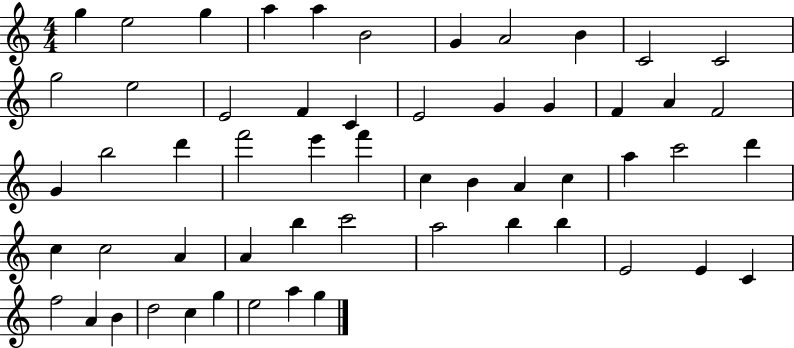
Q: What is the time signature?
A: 4/4